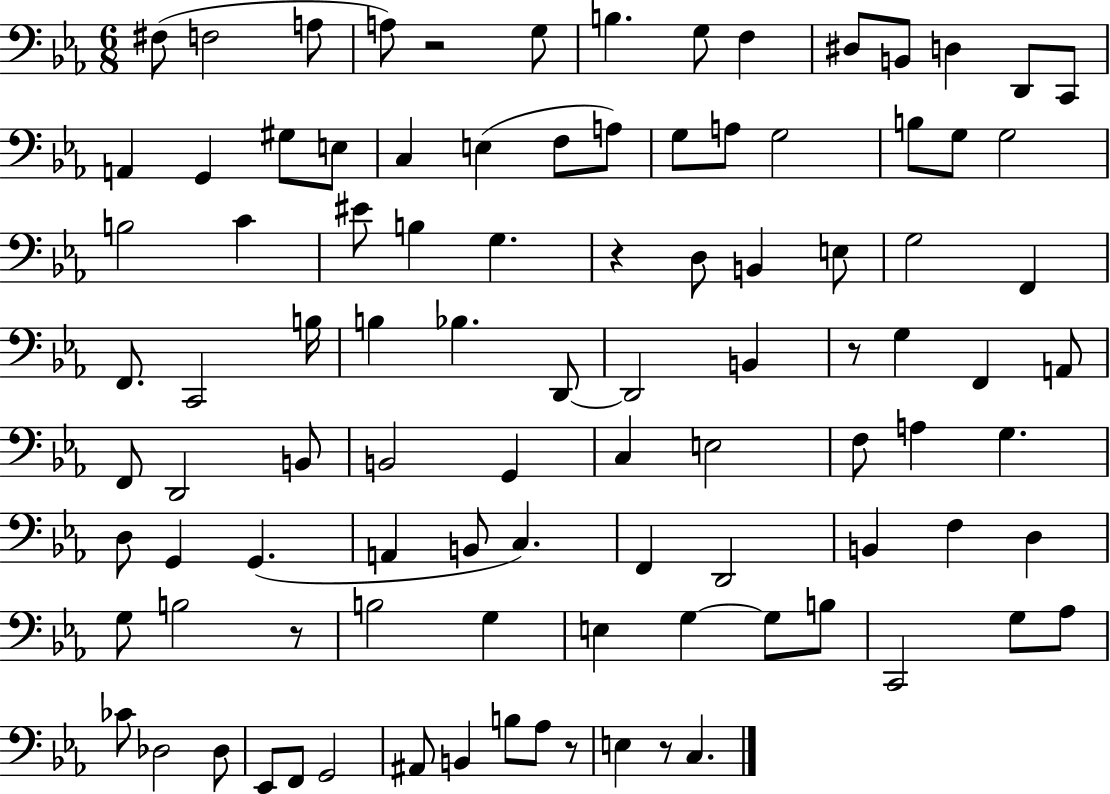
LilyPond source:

{
  \clef bass
  \numericTimeSignature
  \time 6/8
  \key ees \major
  fis8( f2 a8 | a8) r2 g8 | b4. g8 f4 | dis8 b,8 d4 d,8 c,8 | \break a,4 g,4 gis8 e8 | c4 e4( f8 a8) | g8 a8 g2 | b8 g8 g2 | \break b2 c'4 | eis'8 b4 g4. | r4 d8 b,4 e8 | g2 f,4 | \break f,8. c,2 b16 | b4 bes4. d,8~ | d,2 b,4 | r8 g4 f,4 a,8 | \break f,8 d,2 b,8 | b,2 g,4 | c4 e2 | f8 a4 g4. | \break d8 g,4 g,4.( | a,4 b,8 c4.) | f,4 d,2 | b,4 f4 d4 | \break g8 b2 r8 | b2 g4 | e4 g4~ g8 b8 | c,2 g8 aes8 | \break ces'8 des2 des8 | ees,8 f,8 g,2 | ais,8 b,4 b8 aes8 r8 | e4 r8 c4. | \break \bar "|."
}